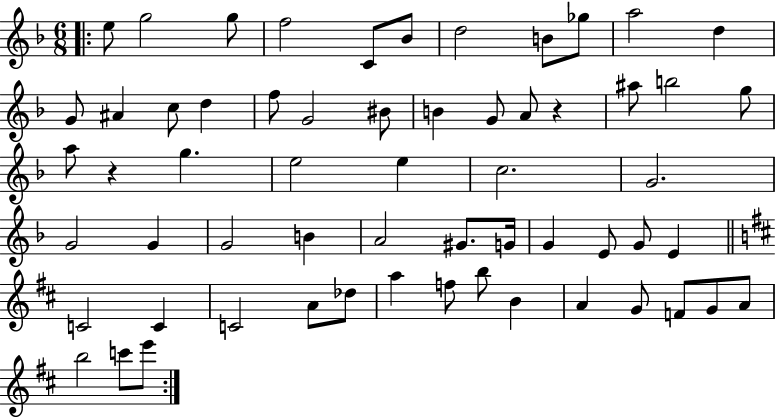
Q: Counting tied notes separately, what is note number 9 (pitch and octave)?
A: Gb5